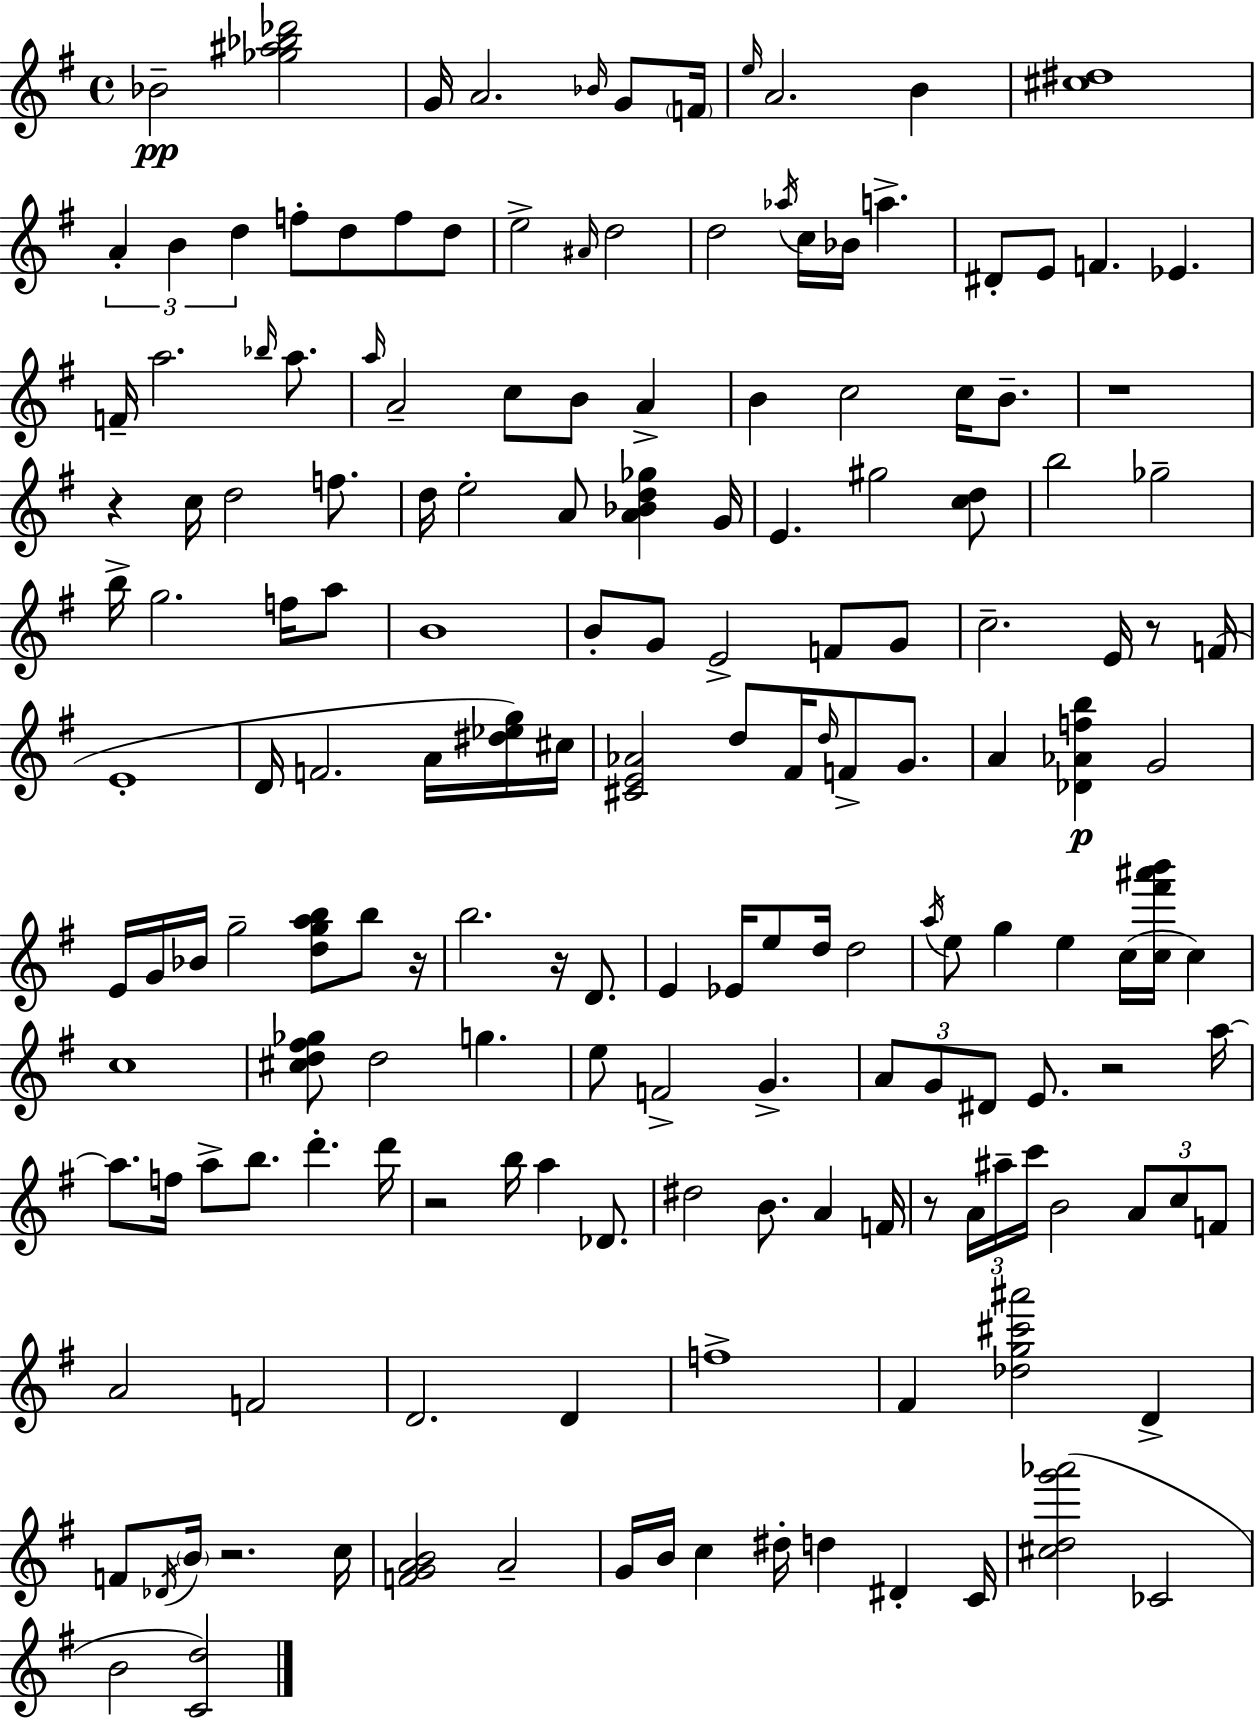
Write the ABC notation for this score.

X:1
T:
M:C
L:1/8
K:G
!pp!!tenuto!_B4 [_g^a_b_d']4 | G/2 A6 {_B/2} G =F/2 | {e/2} A6 B2 | [^c^d]8 |
(3.A2 B2 d2 .=f d =f d | !accent!e4 {^A/2} d4 | d4 {/_a/2} c/2 _B/2 !accent!=a3 | .^D E =F3 _E3 |
!tenuto!=F/2 a6 {_b/2} a3/2 | {a/2} !tenuto!A4 c B !accent!A2 | B2 c4 c/2 !tenuto!B3/2 | z8 |
z2 c/2 d4 =f3/2 | d/2 .e4 A [A_Bd_g]2 =G/2 | E3 ^g4 [cd] | b4 !tenuto!_g4 |
!accent!b/2 g6 =f/2 a | B8 | .B G !accent!E4 =F G | !tenuto!c6 E/2 z (=F/2 |
.E8 | D/2 =F6 A/2 [^d_eg]/2) ^c/2 | [^CE_A]4 d F/2 {d/2} !accent!=F G3/2 | A2 !p![_D_A=fb]2 G4 |
E/2 G/2 _B/2 !tenuto!g4 [dga=b] =b z/2 | b6 z/2 D3/2 | E2 _E/2 =e d/2 d4 | {/a/2} e g2 e2 (c/2 [cf'^a'b']/2 c2) |
c8 | [^cdf_g] d4 =g3 | e !accent!=F4 !accent!G3 | (3A G ^D E3/2 z4 a/2- |
a3/2 =f/2 !accent!a b3/2 .d'3 d'/2 | z4 b/2 a2 _D3/2 | ^d4 B3/2 A2 =F/2 | z (3A/2 !tenuto!^a/2 c'/2 B4 (3=A c =F |
A4 =F4 | D6 D2 | !accent!=f8 | F2 [_dg^c'^a']4 !accent!=D2 |
=F {/_D/2} B/2 z6 c/2 | [=FGAB]4 !tenuto!A4 | G/2 B/2 c2 .^d/2 =d2 .^D2 C/2 | ([^cdg'_a']4 _C4 |
B4 [Cd]4) |]